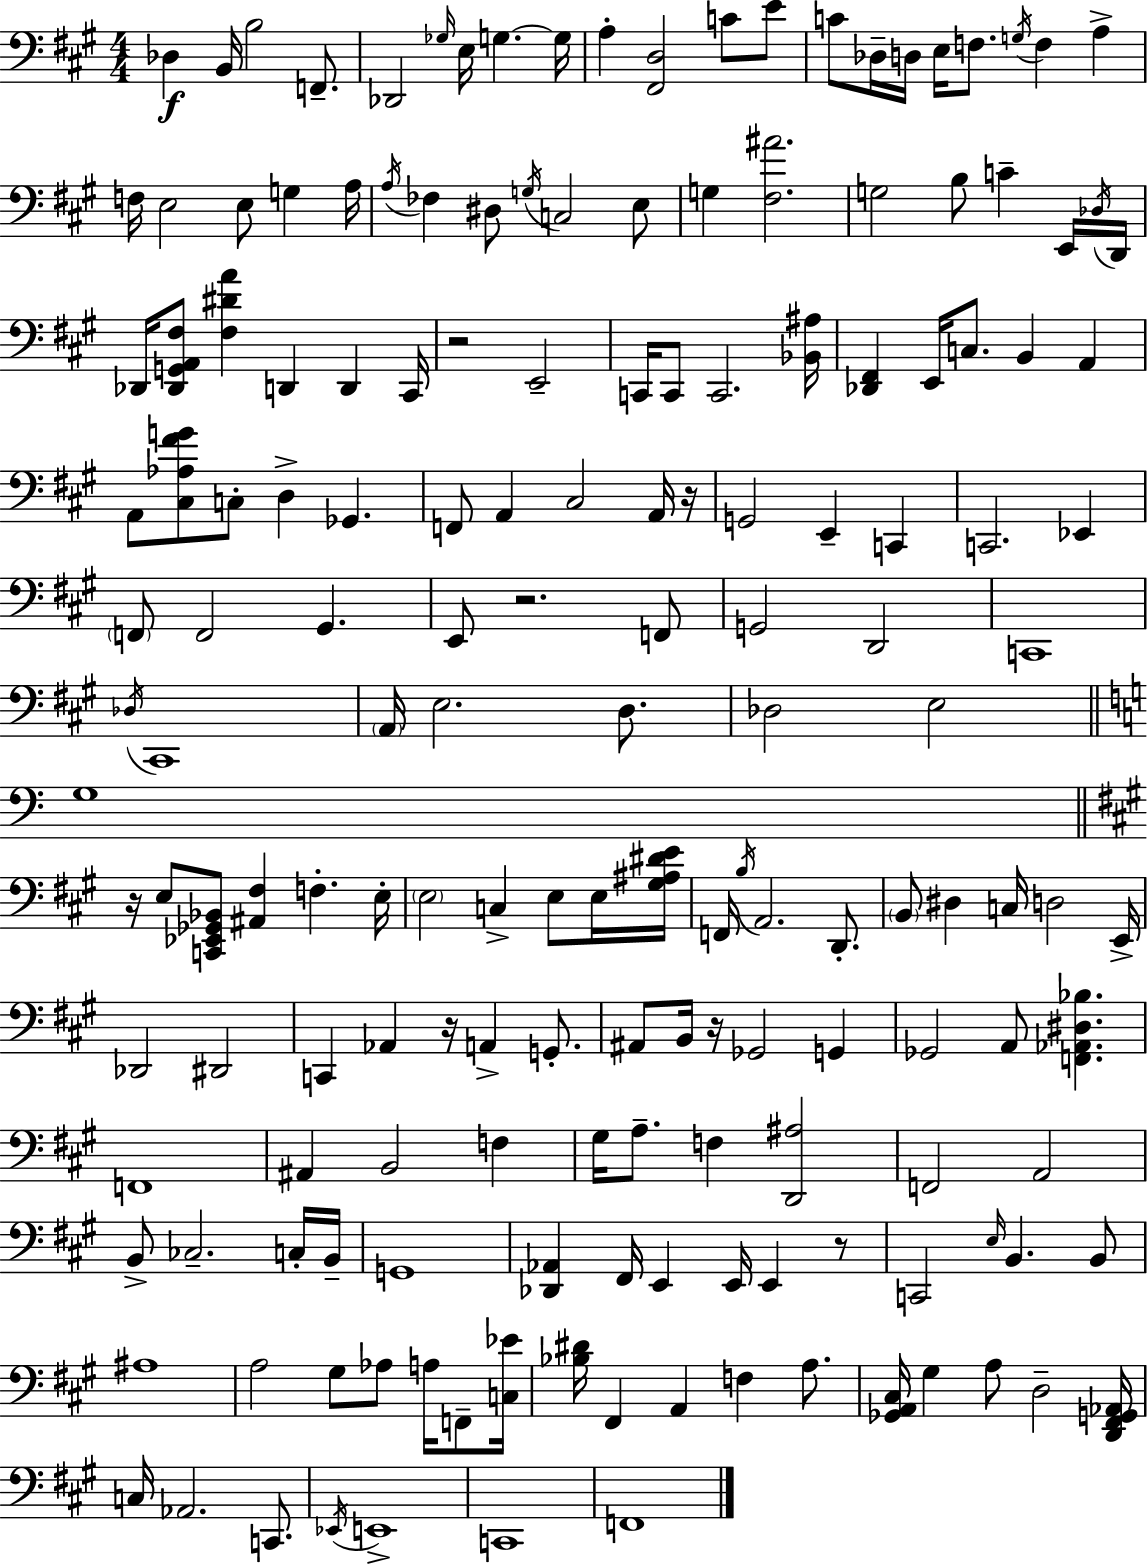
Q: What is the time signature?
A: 4/4